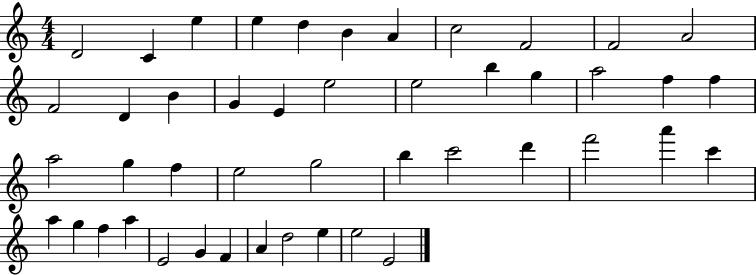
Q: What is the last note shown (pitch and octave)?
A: E4